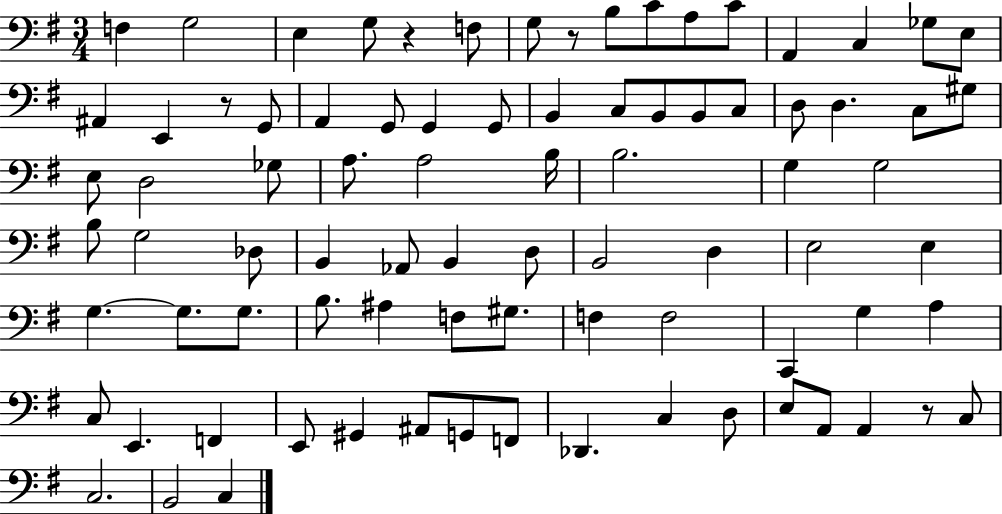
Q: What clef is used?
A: bass